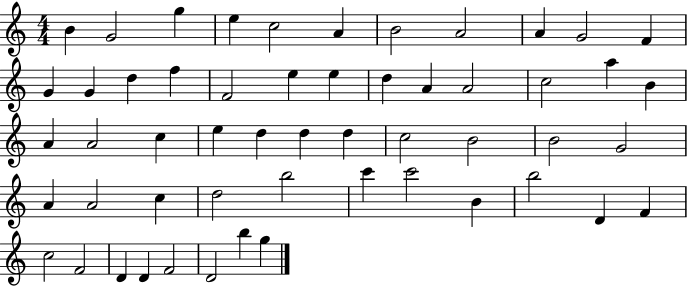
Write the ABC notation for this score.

X:1
T:
M:4/4
L:1/8
K:C
B2 G4 g2 | e2 c4 A2 | B4 A4 | A2 G4 F2 |
G2 G2 d2 f2 | F4 e2 e2 | d2 A2 A4 | c4 a2 B2 |
A2 A4 c2 | e2 d2 d2 d2 | c4 B4 | B4 G4 |
A2 A4 c2 | d4 b4 | c'2 c'4 B2 | b4 D2 F2 |
c4 F4 | D2 D2 F4 | D4 b2 g2 |]